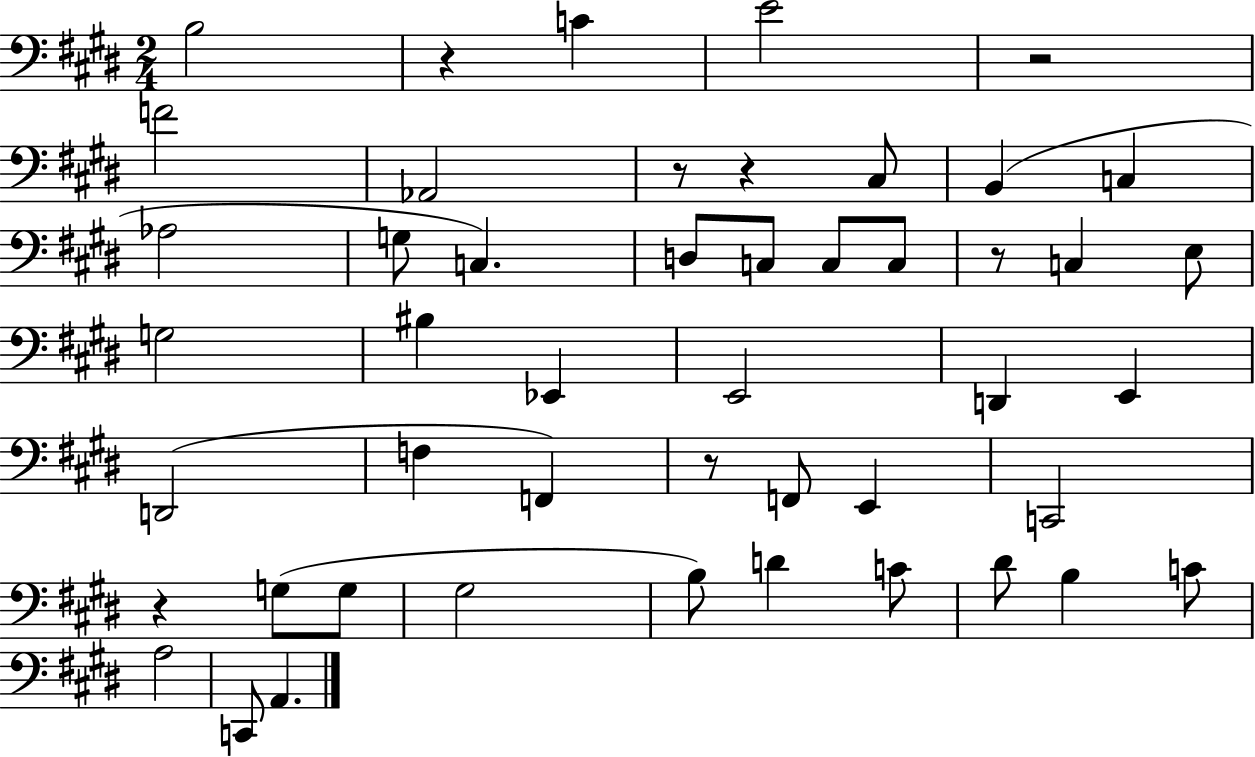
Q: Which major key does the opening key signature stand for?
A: E major